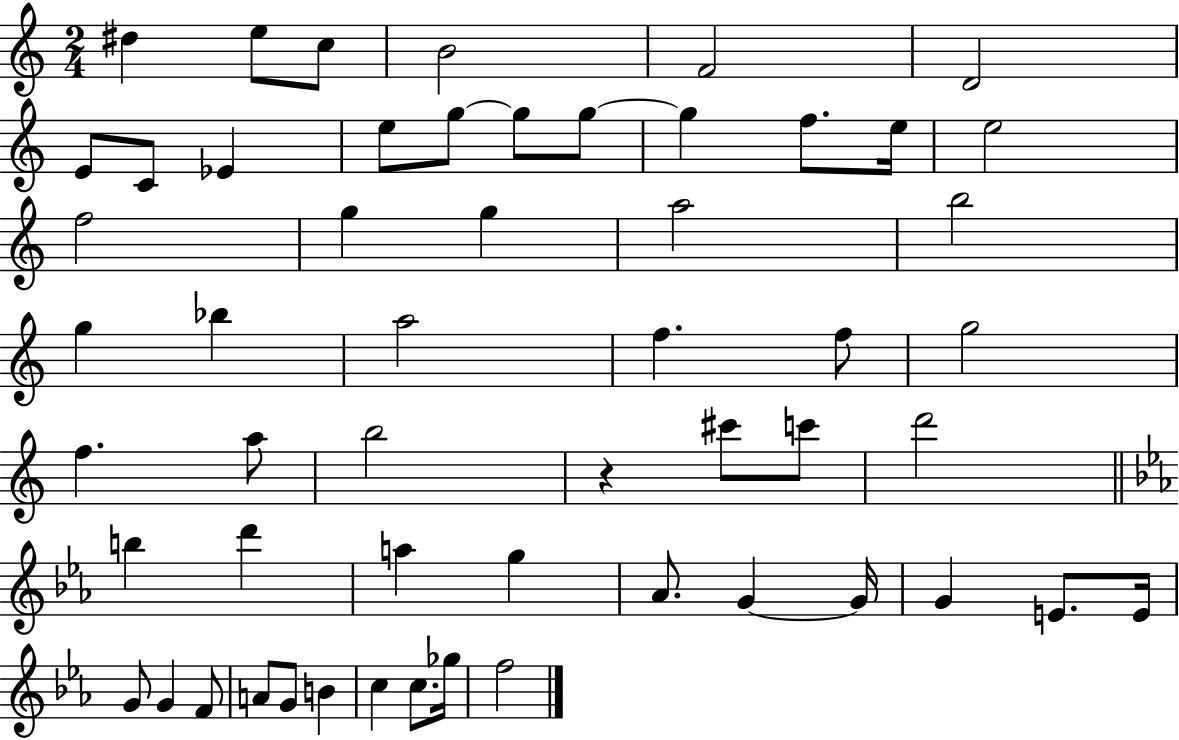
X:1
T:
M:2/4
L:1/8
K:C
^d2 e c | B4 | F4 | D4 |
E C _E2 | e g- g g- | g2 f3/2 e/2 | e4 |
f4 | g2 g2 | a4 | b4 |
g2 _b2 | a4 | f3 f | g4 |
f3 a | b4 | z2 ^c' =c' | d'4 ||
K:Eb
=b2 d'2 | =a2 g2 | A3/2 G2- G/2 | G2 =E3/2 =E/2 |
G G2 F | =A G =B2 | c2 c3/2 _g/2 | f4 |]